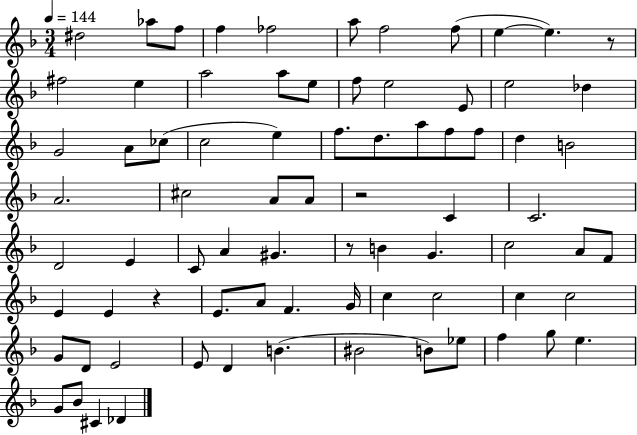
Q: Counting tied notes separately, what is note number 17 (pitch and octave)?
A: E5